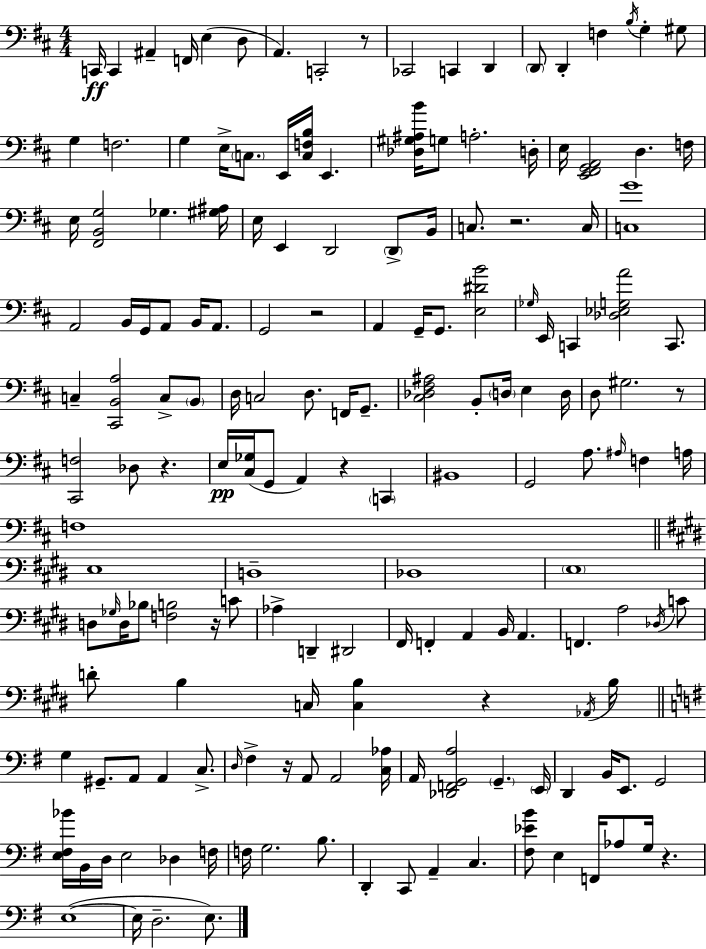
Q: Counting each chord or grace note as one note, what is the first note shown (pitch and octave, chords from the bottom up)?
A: C2